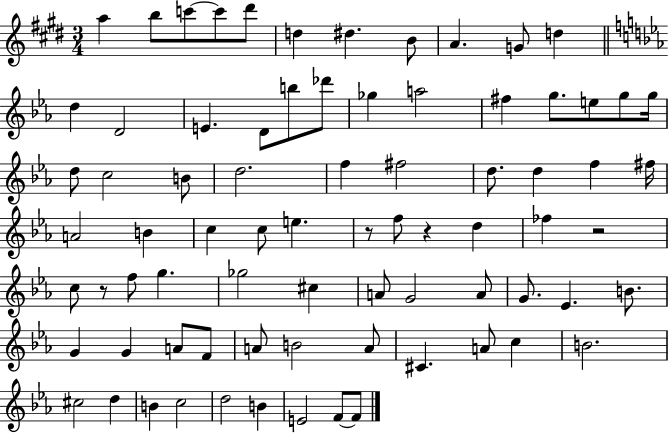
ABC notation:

X:1
T:
M:3/4
L:1/8
K:E
a2 b =c'- =c' d' | =d2 ^d3 B | A3 =G =d2 ||
K:Cm
d2 D4 | =E3 D =b _d' | _g2 =a4 | ^f2 g3/2 =e g g/2 |
d c4 =B | d6 | f2 ^f4 | d3/2 d2 f2 ^f/2 |
=A4 =B2 | c2 c =e3 | z f z2 d2 | _f2 z4 |
c z f g3 | _g4 ^c2 | =A G4 =A | G3/2 E3 =B3/2 |
G2 G2 =A F | =A =B4 =A | ^C3 =A =c2 | =B6 |
^c4 d2 | =B2 c4 | d4 =B2 | =E4 F- F |]